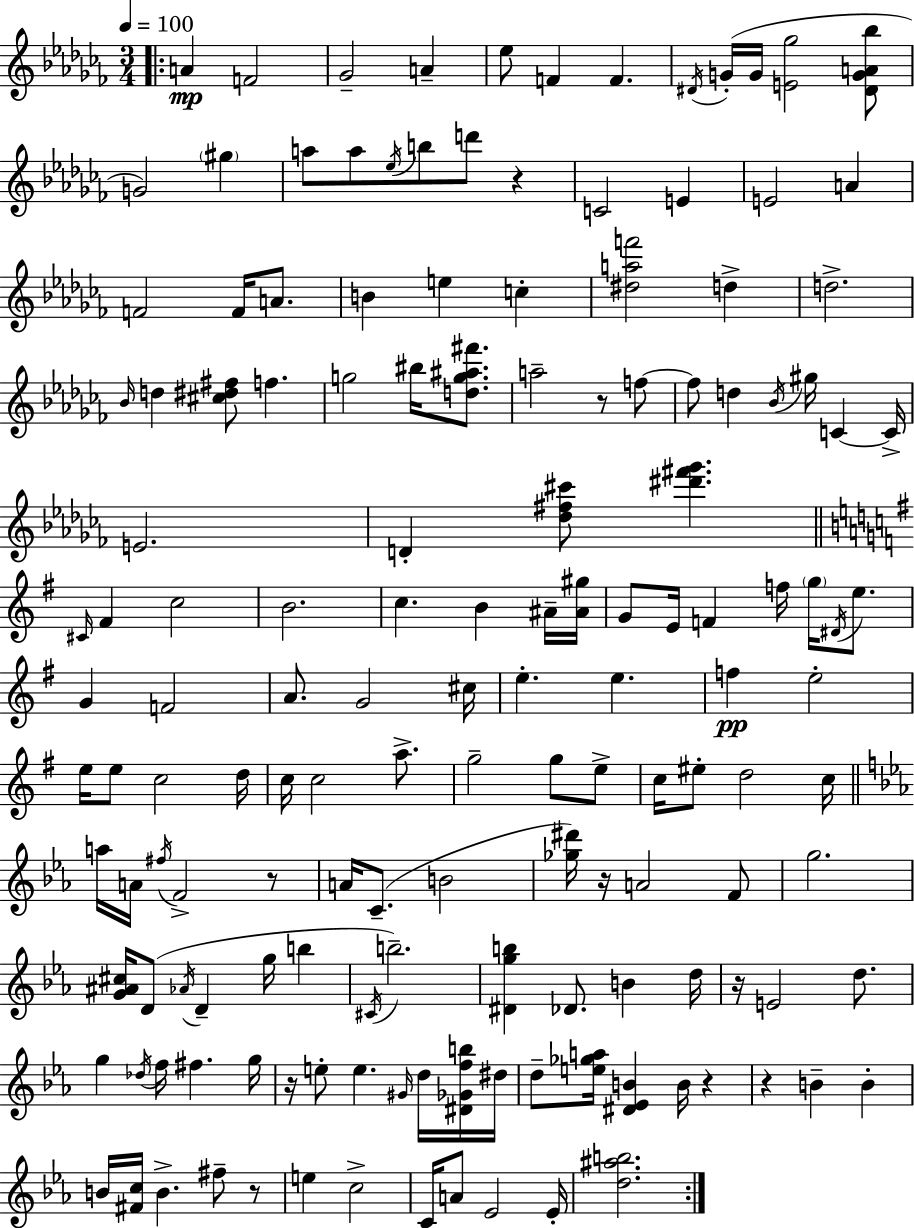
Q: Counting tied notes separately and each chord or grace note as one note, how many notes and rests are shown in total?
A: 151